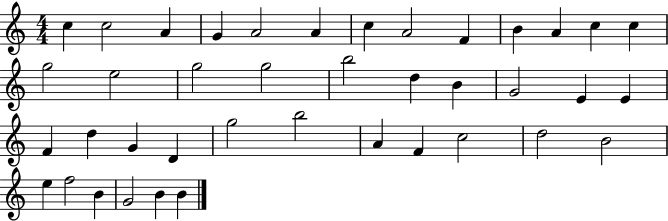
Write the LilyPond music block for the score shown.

{
  \clef treble
  \numericTimeSignature
  \time 4/4
  \key c \major
  c''4 c''2 a'4 | g'4 a'2 a'4 | c''4 a'2 f'4 | b'4 a'4 c''4 c''4 | \break g''2 e''2 | g''2 g''2 | b''2 d''4 b'4 | g'2 e'4 e'4 | \break f'4 d''4 g'4 d'4 | g''2 b''2 | a'4 f'4 c''2 | d''2 b'2 | \break e''4 f''2 b'4 | g'2 b'4 b'4 | \bar "|."
}